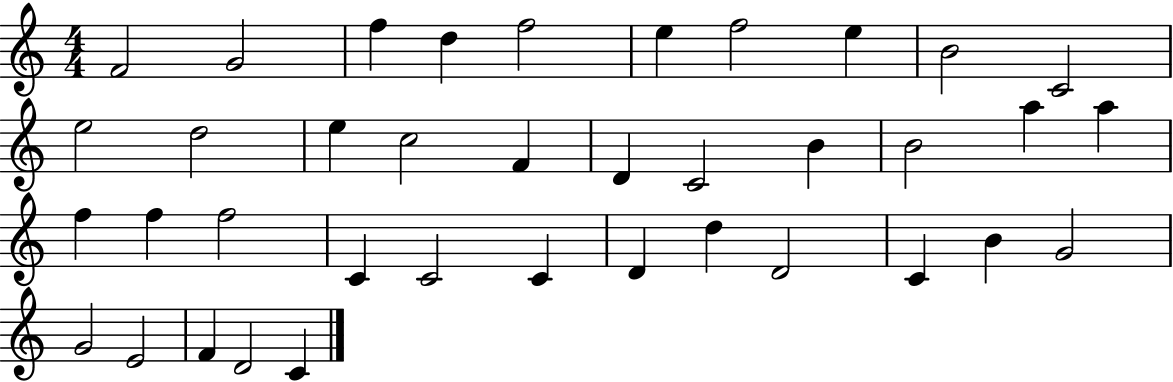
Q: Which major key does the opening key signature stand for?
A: C major